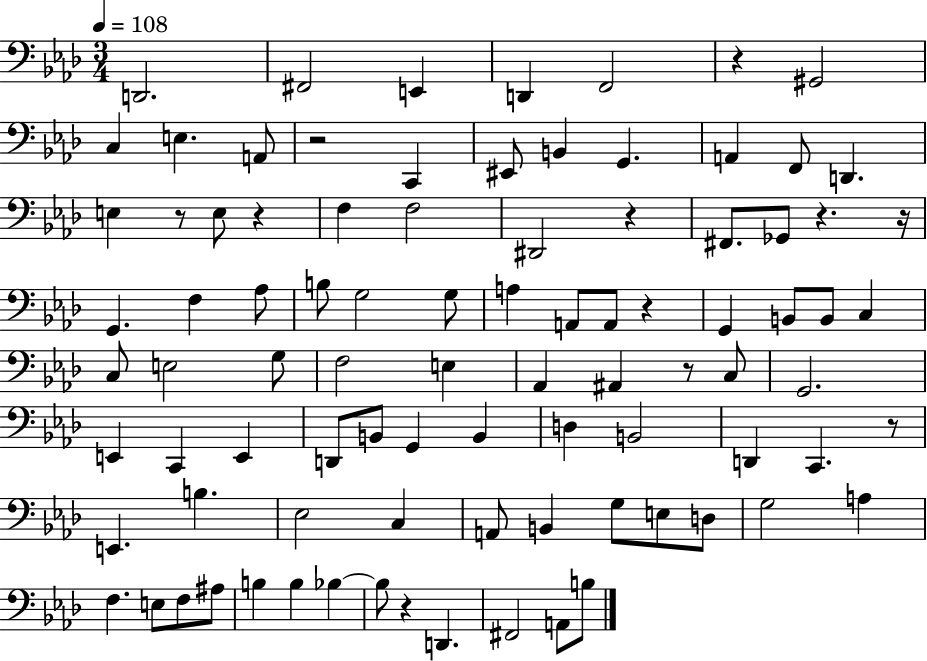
X:1
T:
M:3/4
L:1/8
Q:1/4=108
K:Ab clef=bass
=D,,6 | ^F,,4 =E,,2 | =D,,2 F,,4 | z2 ^G,,4 |
C,2 =E,3 =A,, | z4 C,,2 | ^E,, =B,,2 G,,3 | =A,,2 F,, =D,,3 |
=E,2 z =E, z2 | F,2 F,4 | ^D,,4 z2 | ^F,,3/2 _G,, z3 z/2 |
G,,3 F,2 A, | =B, G,4 G, | =A,2 =A,, =A,, z2 | G,,2 =B,, =B,, C,2 |
C, =E,4 G, | F,4 =E,2 | A,,2 ^A,,2 z C, | G,,6 |
=E,,2 C,,2 =E,,2 | =D,, =B,, G,,2 =B,,2 | =D,2 =B,,4 | =D,,2 C,,3 z |
=E,,3 =B,3 | E,4 C,2 | =A,, =B,,2 G, =E, =D, | G,4 =A,2 |
F,3 =E, F, ^A, | =B,2 =B,2 _B,2- | B, z2 =D,,3 | ^F,,4 =A,, =B, |]